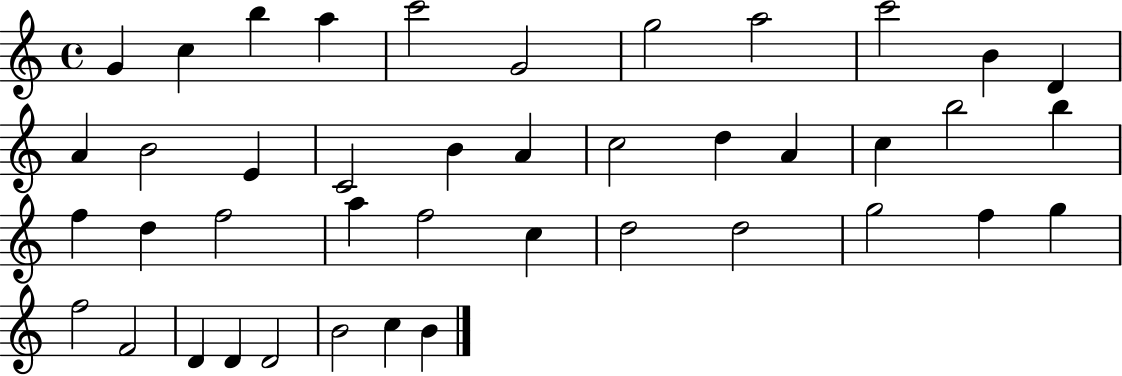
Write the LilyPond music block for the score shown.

{
  \clef treble
  \time 4/4
  \defaultTimeSignature
  \key c \major
  g'4 c''4 b''4 a''4 | c'''2 g'2 | g''2 a''2 | c'''2 b'4 d'4 | \break a'4 b'2 e'4 | c'2 b'4 a'4 | c''2 d''4 a'4 | c''4 b''2 b''4 | \break f''4 d''4 f''2 | a''4 f''2 c''4 | d''2 d''2 | g''2 f''4 g''4 | \break f''2 f'2 | d'4 d'4 d'2 | b'2 c''4 b'4 | \bar "|."
}